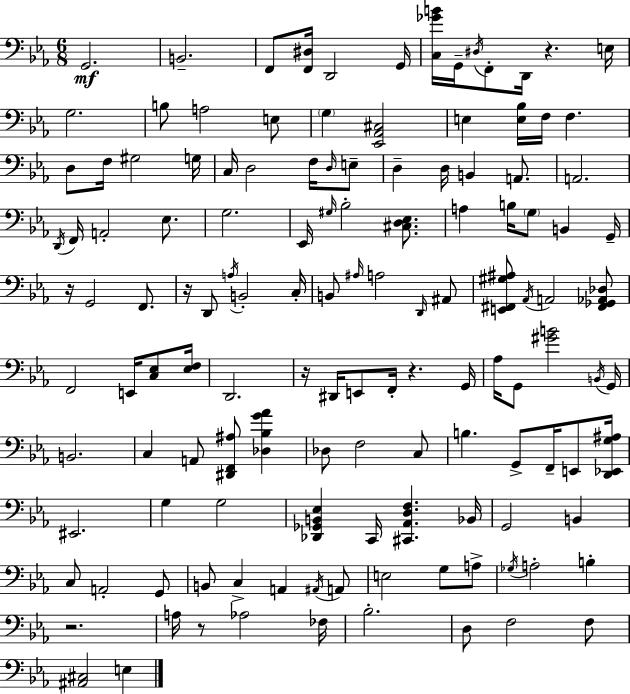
G2/h. B2/h. F2/e [F2,D#3]/s D2/h G2/s [C3,Gb4,B4]/s G2/s {D#3/s} F2/e D2/s R/q. E3/s G3/h. B3/e A3/h E3/e G3/q [Eb2,Ab2,C#3]/h E3/q [E3,Bb3]/s F3/s F3/q. D3/e F3/s G#3/h G3/s C3/s D3/h F3/s {D3/s} E3/e D3/q D3/s B2/q A2/e. A2/h. {D2/s} F2/s A2/h Eb3/e. G3/h. Eb2/s {G#3/s} Bb3/h [C#3,D3,Eb3]/e. A3/q B3/s G3/e B2/q G2/s R/s G2/h F2/e. R/s D2/e {A3/s} B2/h C3/s B2/e {A#3/s} A3/h {D2/s} A#2/e [E2,F#2,G#3,A#3]/e {Ab2/s} A2/h [F#2,Gb2,Ab2,Db3]/e F2/h E2/s [C3,Eb3]/e [Eb3,F3]/s D2/h. R/s D#2/s E2/e F2/s R/q. G2/s Ab3/s G2/e [G#4,B4]/h {B2/s} G2/s B2/h. C3/q A2/e [D#2,F2,A#3]/e [Db3,Bb3,G4,Ab4]/q Db3/e F3/h C3/e B3/q. G2/e F2/s E2/e [D2,Eb2,G3,A#3]/s E#2/h. G3/q G3/h [Db2,Gb2,B2,Eb3]/q C2/s [C#2,Ab2,D3,F3]/q. Bb2/s G2/h B2/q C3/e A2/h G2/e B2/e C3/q A2/q {A#2/s} A2/e E3/h G3/e A3/e {Gb3/s} A3/h B3/q R/h. A3/s R/e Ab3/h Fb3/s Bb3/h. D3/e F3/h F3/e [A#2,C#3]/h E3/q